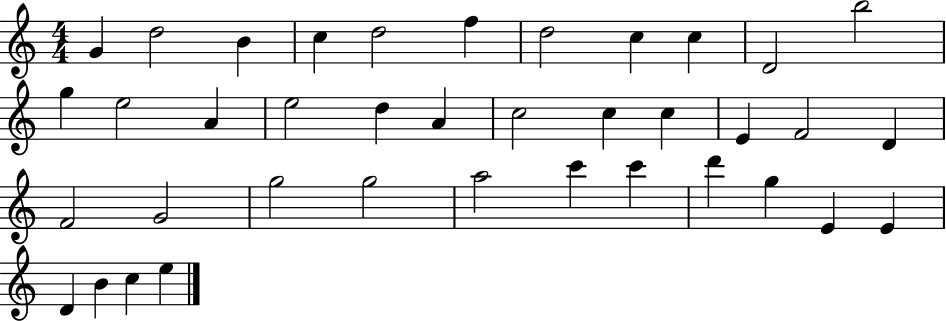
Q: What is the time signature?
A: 4/4